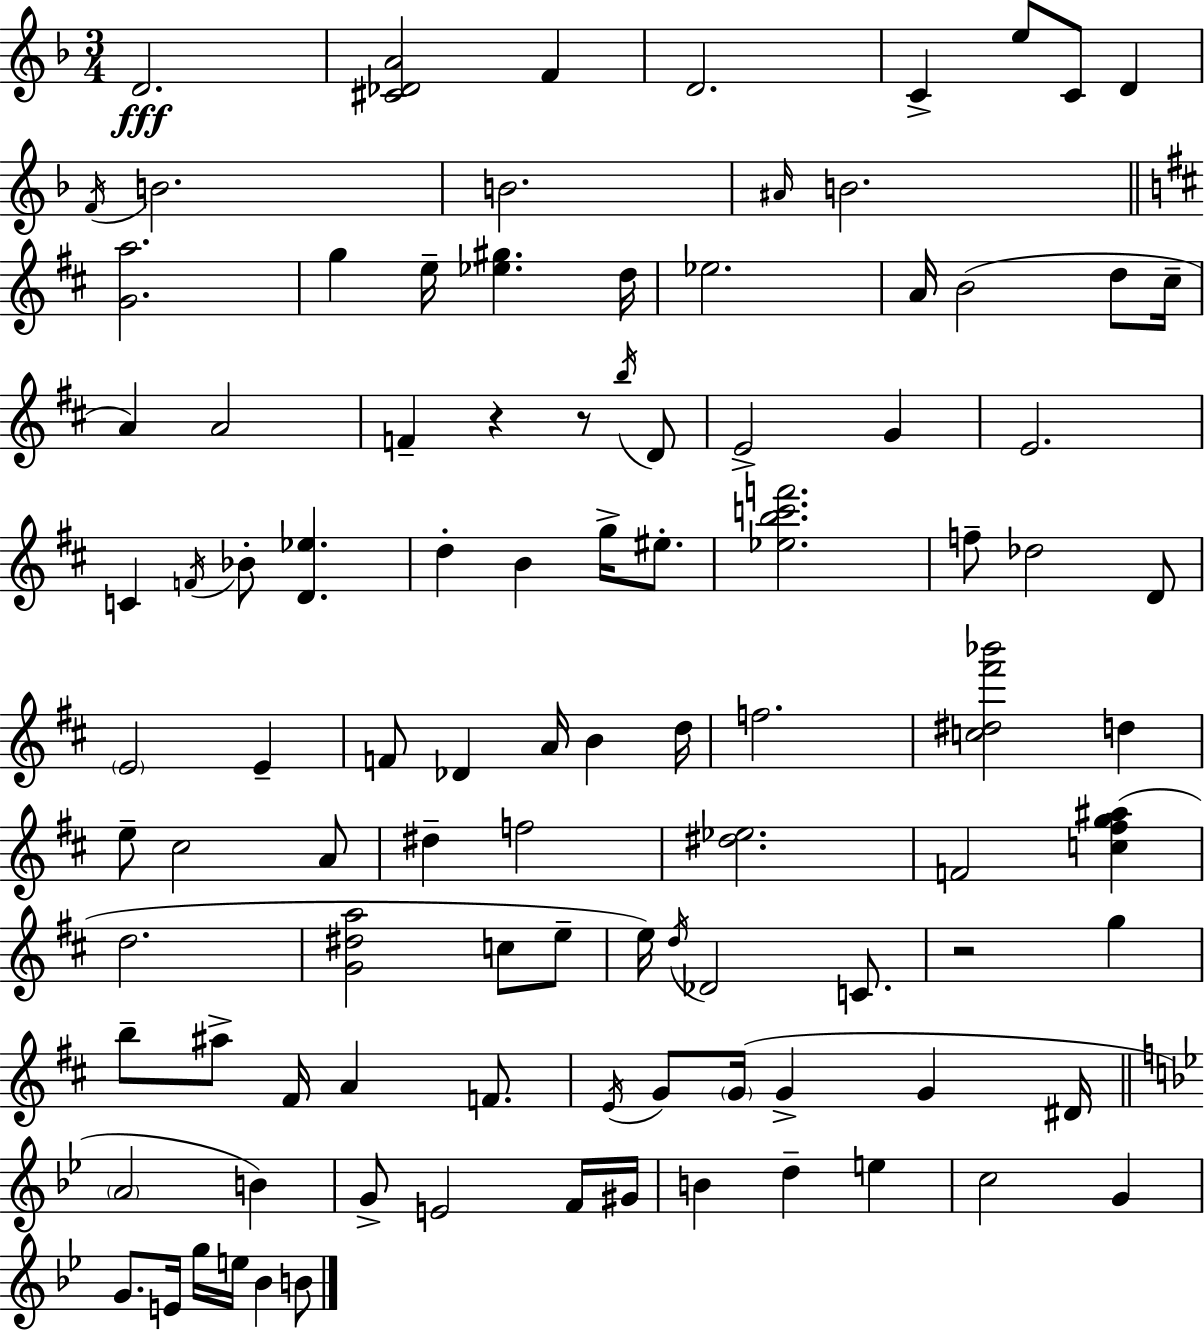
D4/h. [C#4,Db4,A4]/h F4/q D4/h. C4/q E5/e C4/e D4/q {F4/s} B4/h. B4/h. {A#4/s} B4/h. [G4,A5]/h. G5/q E5/s [Eb5,G#5]/q. D5/s Eb5/h. A4/s B4/h D5/e C#5/s A4/q A4/h F4/q R/q R/e {B5/s} D4/e E4/h G4/q E4/h. C4/q {F4/s} Bb4/e [D4,Eb5]/q. D5/q B4/q G5/s E#5/e. [Eb5,B5,C6,F6]/h. F5/e Db5/h D4/e E4/h E4/q F4/e Db4/q A4/s B4/q D5/s F5/h. [C5,D#5,F#6,Bb6]/h D5/q E5/e C#5/h A4/e D#5/q F5/h [D#5,Eb5]/h. F4/h [C5,F#5,G5,A#5]/q D5/h. [G4,D#5,A5]/h C5/e E5/e E5/s {D5/s} Db4/h C4/e. R/h G5/q B5/e A#5/e F#4/s A4/q F4/e. {E4/s} G4/e G4/s G4/q G4/q D#4/s A4/h B4/q G4/e E4/h F4/s G#4/s B4/q D5/q E5/q C5/h G4/q G4/e. E4/s G5/s E5/s Bb4/q B4/e